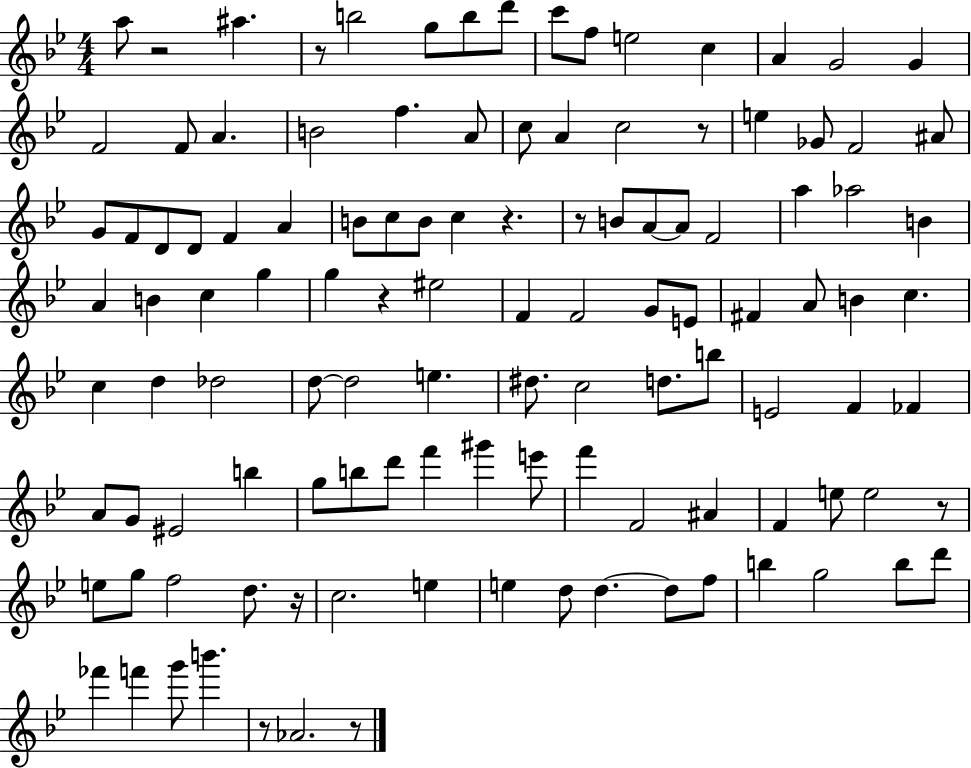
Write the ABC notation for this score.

X:1
T:
M:4/4
L:1/8
K:Bb
a z4 ^a3 | z =b4 g =b d' | c' f =e4 c2 | A2 G4 G2 |
F4 F A3 | =B4 f3 A | c A2 c4 z | =e2 _G F4 ^A |
G F D D F2 A2 | =B c =B c2 z3 | z =B A- A F4 | a2 _a4 =B2 |
A2 =B2 c2 g2 | g2 z2 ^e4 | F2 F4 G =E | ^F2 A =B2 c3 |
c2 d2 _d4 | d- d4 =e3 | ^d3/2 c4 =d3/2 =b | =E4 F2 _F2 |
A G ^E4 =b2 | g =b d' f'2 ^g'2 =e' | f'2 F4 ^A2 | F2 =e =e4 z |
=e g f4 d3/2 z/2 | c6 =e2 | =e2 d d3- d f | =b2 g4 =b d' |
_f'2 =f'2 g' =b'3 | z _A6 z |]